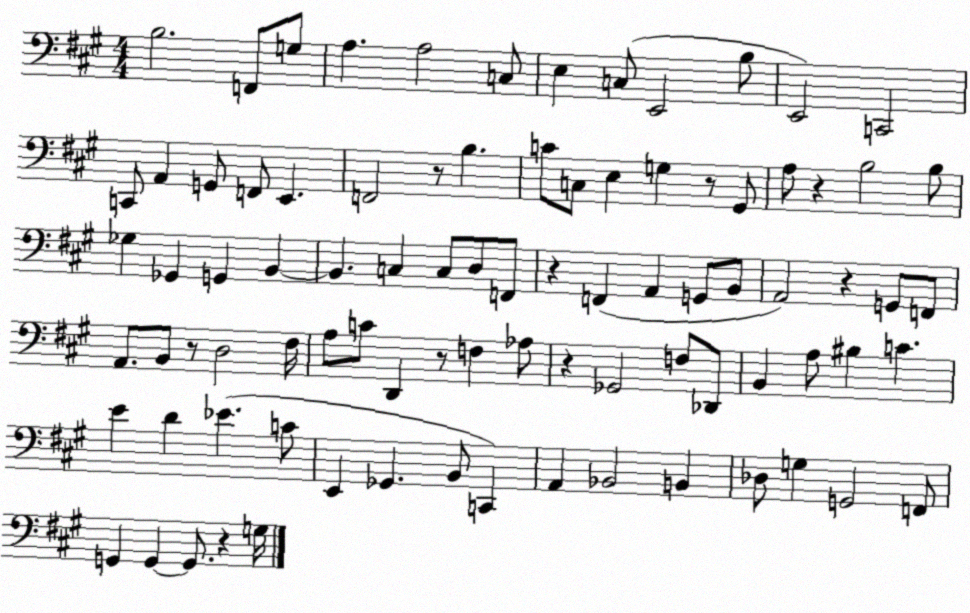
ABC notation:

X:1
T:
M:4/4
L:1/8
K:A clef=bass
B,6 =F,, =G, | A,3 A,4 =C, | E,2 (=C, E,,4 B, | E,,4) =C,,4 |
=C,, A,,2 =G,, =F,, E,,3 | =F,,4 z B,3 | =C =C, E,2 =G,2 z ^G,, | A, z2 B,4 B, |
_G,2 _G,,2 =G,,2 B,,2- | B,,3 =C,2 =C, D, =F,, | z2 (=F,,2 A,,2 =G,, B,, | A,,4) z2 =G,, =F,, |
A,,3/2 B,, z D,4 F,/2 | A, =C D,,2 z =F,2 _A, | z2 _G,,4 =F, _D,, | B,,2 A, ^B,2 =C3 |
E2 D2 (_E3 =C | E,,2 _G,,3 B,, =C,,2) | A,,2 _B,,4 =B,,2 | _D, =G,2 =G,,4 =F,, |
=G,,2 =G,,2- =G,,3/2 z2 =G,/2 |]